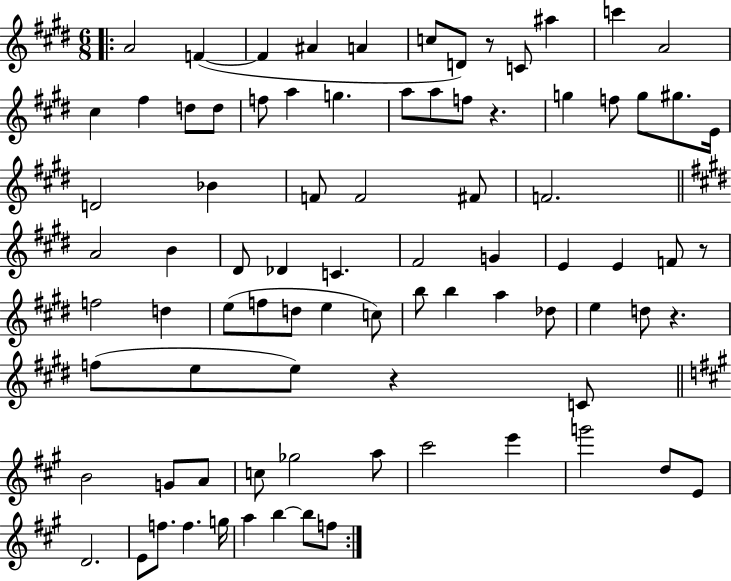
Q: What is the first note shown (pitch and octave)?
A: A4